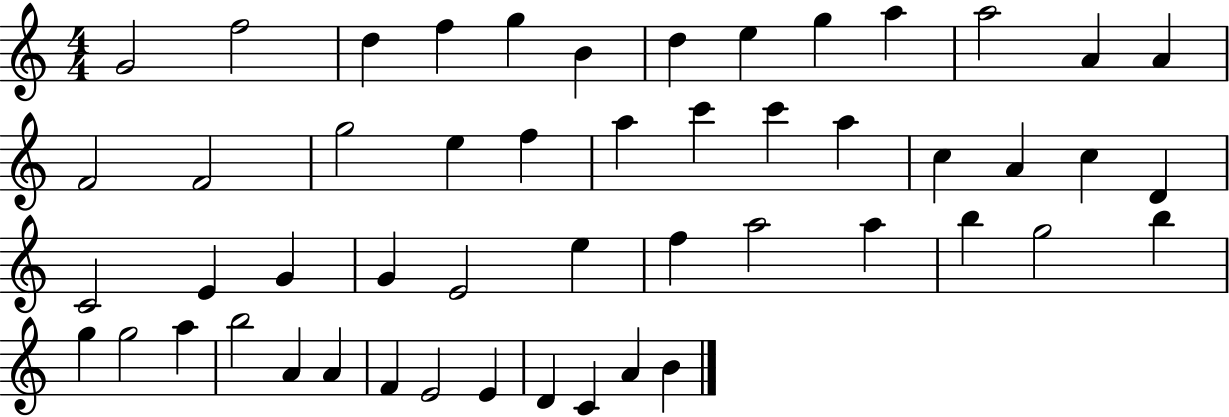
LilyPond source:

{
  \clef treble
  \numericTimeSignature
  \time 4/4
  \key c \major
  g'2 f''2 | d''4 f''4 g''4 b'4 | d''4 e''4 g''4 a''4 | a''2 a'4 a'4 | \break f'2 f'2 | g''2 e''4 f''4 | a''4 c'''4 c'''4 a''4 | c''4 a'4 c''4 d'4 | \break c'2 e'4 g'4 | g'4 e'2 e''4 | f''4 a''2 a''4 | b''4 g''2 b''4 | \break g''4 g''2 a''4 | b''2 a'4 a'4 | f'4 e'2 e'4 | d'4 c'4 a'4 b'4 | \break \bar "|."
}